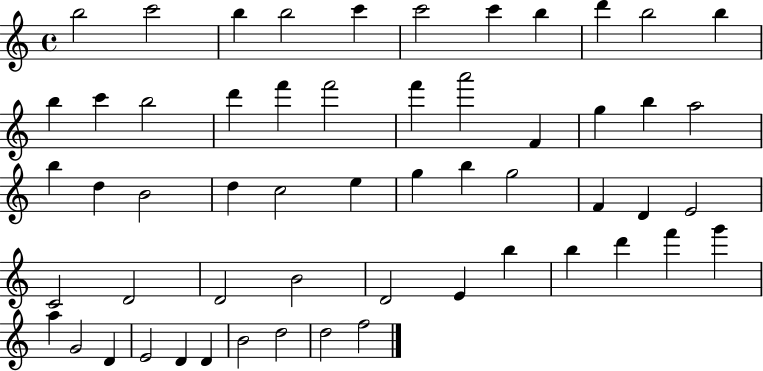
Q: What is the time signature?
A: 4/4